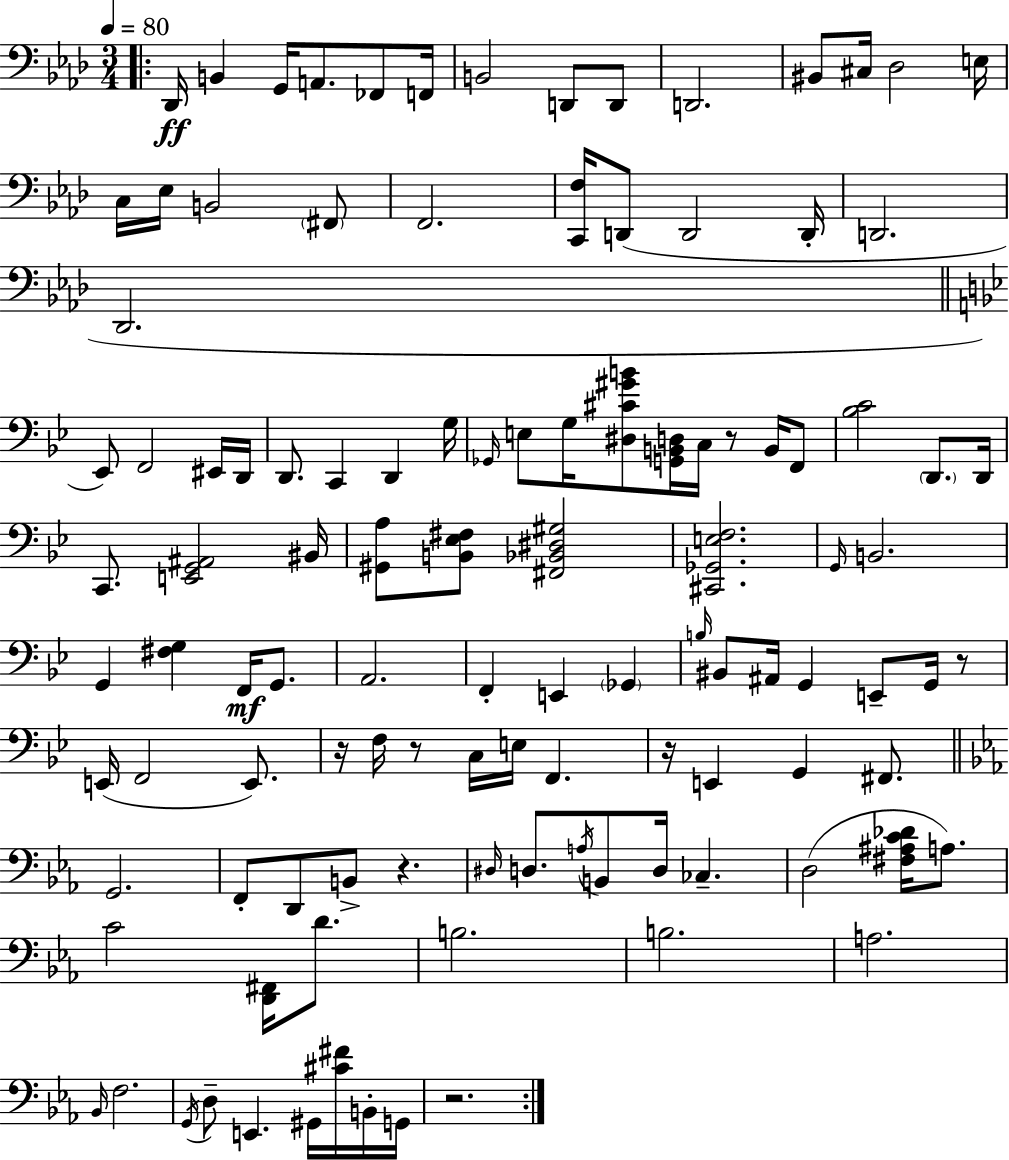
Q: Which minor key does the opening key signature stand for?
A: F minor